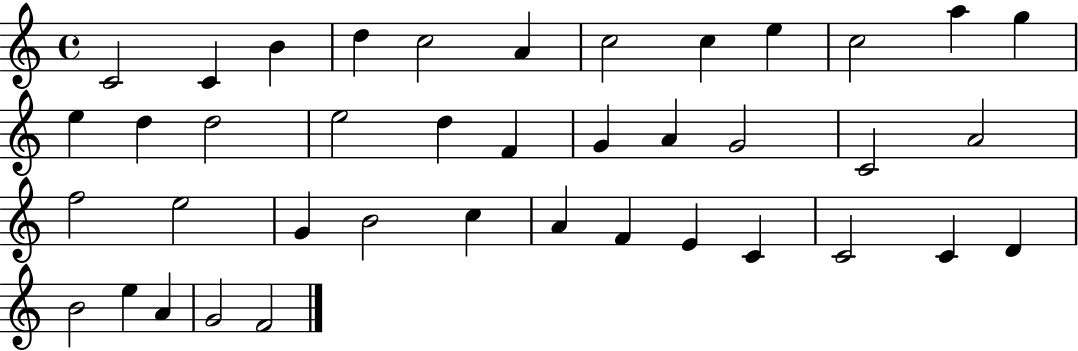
{
  \clef treble
  \time 4/4
  \defaultTimeSignature
  \key c \major
  c'2 c'4 b'4 | d''4 c''2 a'4 | c''2 c''4 e''4 | c''2 a''4 g''4 | \break e''4 d''4 d''2 | e''2 d''4 f'4 | g'4 a'4 g'2 | c'2 a'2 | \break f''2 e''2 | g'4 b'2 c''4 | a'4 f'4 e'4 c'4 | c'2 c'4 d'4 | \break b'2 e''4 a'4 | g'2 f'2 | \bar "|."
}